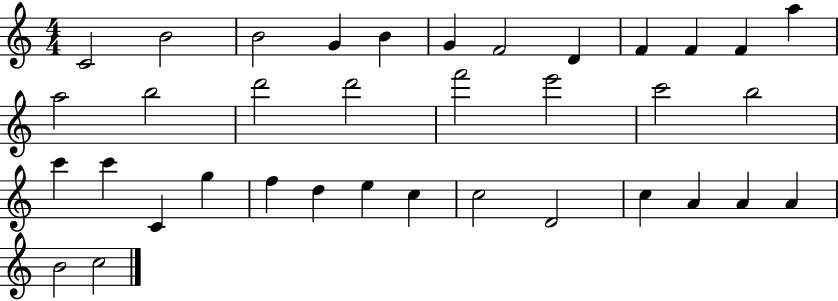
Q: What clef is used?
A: treble